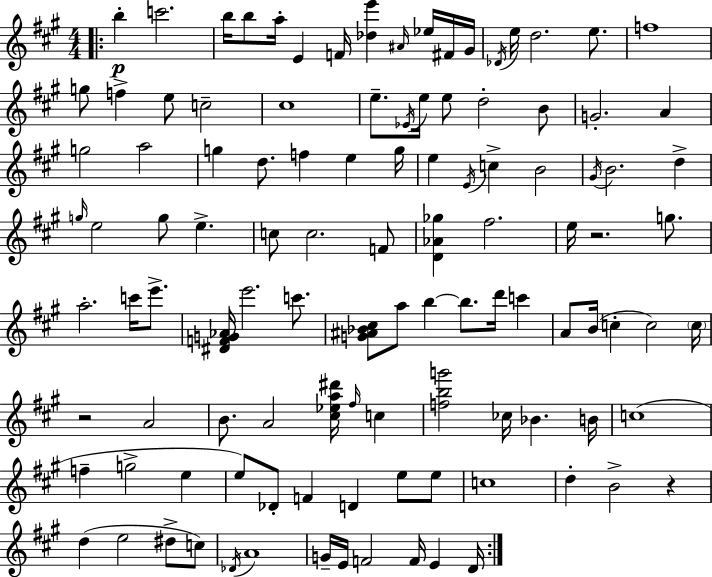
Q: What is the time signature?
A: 4/4